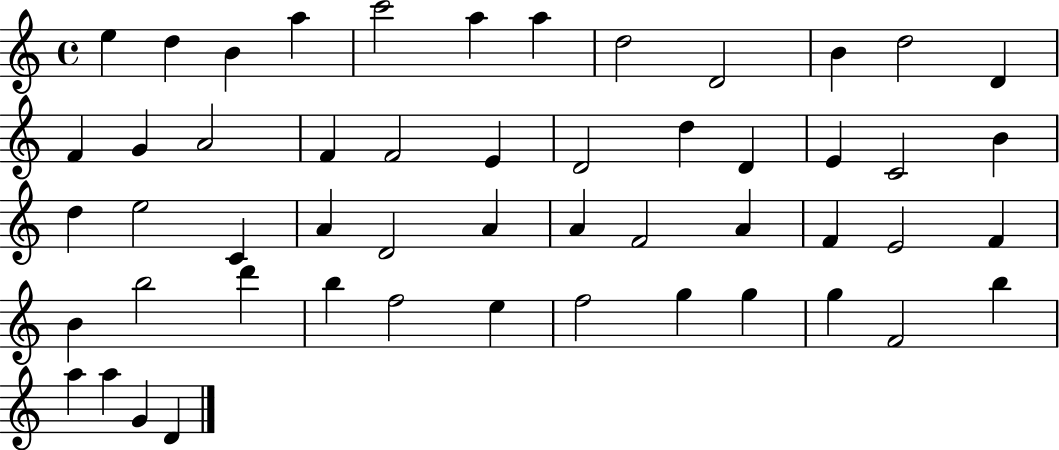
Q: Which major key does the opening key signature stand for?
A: C major